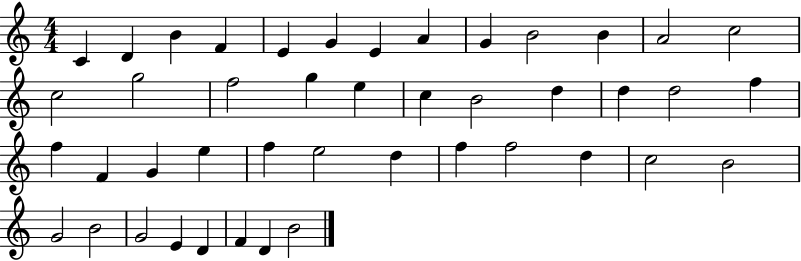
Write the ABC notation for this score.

X:1
T:
M:4/4
L:1/8
K:C
C2 D2 B2 F2 | E2 G2 E2 A2 | G2 B4 B2 | A4 c4 |
c4 g4 | f4 g2 e2 | c2 B4 d2 | d2 d4 f2 |
f2 F2 G2 e2 | f2 e4 d2 | f2 f4 d2 | c4 B4 |
G4 B4 | G4 E2 D2 | F2 D2 B4 |]